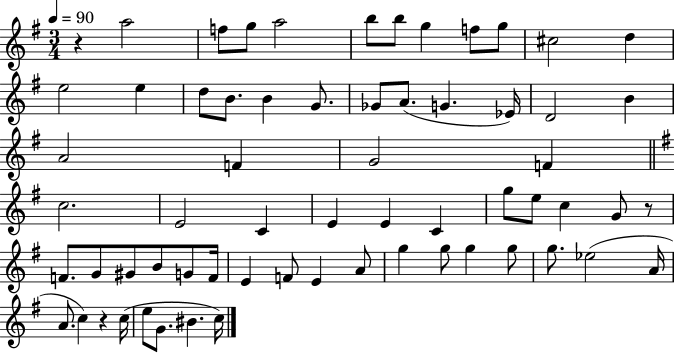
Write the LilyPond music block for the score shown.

{
  \clef treble
  \numericTimeSignature
  \time 3/4
  \key g \major
  \tempo 4 = 90
  r4 a''2 | f''8 g''8 a''2 | b''8 b''8 g''4 f''8 g''8 | cis''2 d''4 | \break e''2 e''4 | d''8 b'8. b'4 g'8. | ges'8 a'8.( g'4. ees'16) | d'2 b'4 | \break a'2 f'4 | g'2 f'4 | \bar "||" \break \key e \minor c''2. | e'2 c'4 | e'4 e'4 c'4 | g''8 e''8 c''4 g'8 r8 | \break f'8. g'8 gis'8 b'8 g'8 f'16 | e'4 f'8 e'4 a'8 | g''4 g''8 g''4 g''8 | g''8. ees''2( a'16 | \break a'8. c''4) r4 c''16( | e''8 g'8. bis'4. c''16) | \bar "|."
}